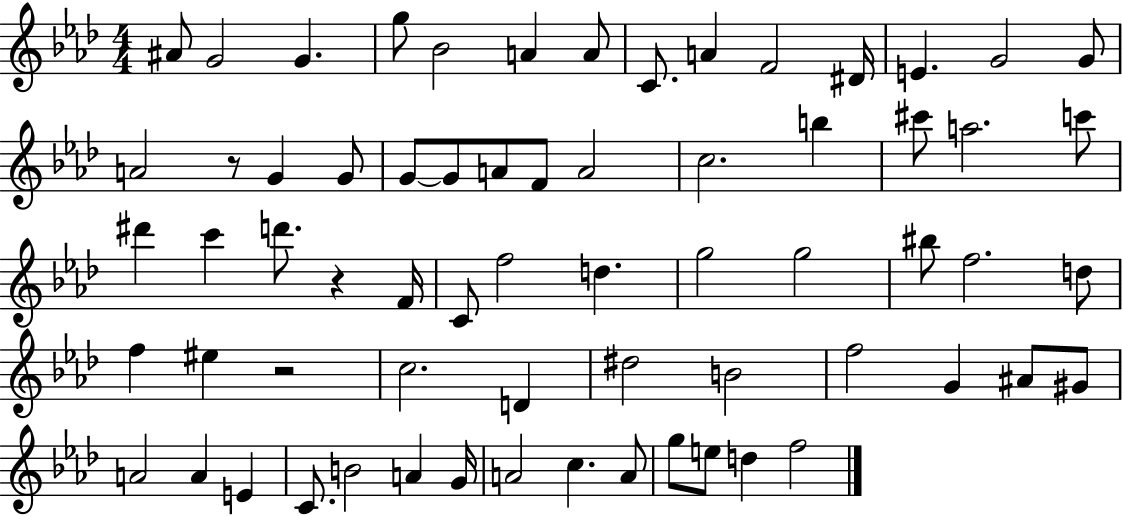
{
  \clef treble
  \numericTimeSignature
  \time 4/4
  \key aes \major
  ais'8 g'2 g'4. | g''8 bes'2 a'4 a'8 | c'8. a'4 f'2 dis'16 | e'4. g'2 g'8 | \break a'2 r8 g'4 g'8 | g'8~ g'8 a'8 f'8 a'2 | c''2. b''4 | cis'''8 a''2. c'''8 | \break dis'''4 c'''4 d'''8. r4 f'16 | c'8 f''2 d''4. | g''2 g''2 | bis''8 f''2. d''8 | \break f''4 eis''4 r2 | c''2. d'4 | dis''2 b'2 | f''2 g'4 ais'8 gis'8 | \break a'2 a'4 e'4 | c'8. b'2 a'4 g'16 | a'2 c''4. a'8 | g''8 e''8 d''4 f''2 | \break \bar "|."
}